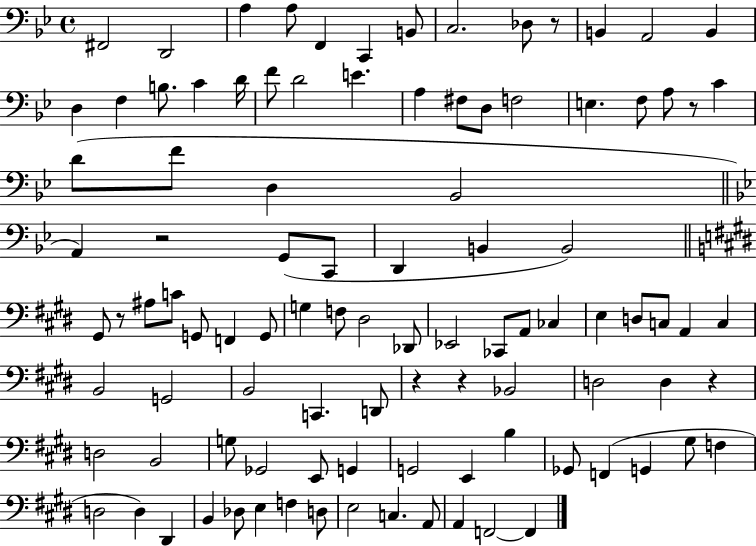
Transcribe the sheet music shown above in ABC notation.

X:1
T:
M:C
L:1/8
K:Bb clef=bass
^F,,4 D,,4 | A,2 A, F,,2 C,,2 =B,, | C,6 _D, z | =B,,2 A,,4 =B,,2 |
D,2 F,2 =B,3/2 C2 D/2 | F D4 =E3 | A,2 ^F, D, =F,4 | =E,3 F, A, z C2 |
(D F D,2 B,,4 ||
K:Bb clef=bass
A,,2) z4 (G,, C,, | D,,2 =B,,2 =B,,4) ||
K:E clef=bass
G,, z ^A, =C =G,, =F,,2 =G,, | =G,2 =F, D,4 _D,, | _E,,4 _C,, A,, _C,2 | E,2 =D, =C, A,,2 =C,2 |
B,,4 =G,,4 | B,,4 =C,,3 =D,, | z2 z2 _B,,4 | =D,4 =D,2 z2 |
=D,4 B,,4 | =G, _G,,4 E,, =G,,2 | =G,,4 E,,2 B,2 | _G,, (=F,,2 =G,,2 ^G, =F,2 |
=D,4 =D,2) ^D,,2 | B,,2 _D, E,2 =F,2 =D, | E,4 =C,3 A,, | A,,2 =F,,4- =F,,2 |]